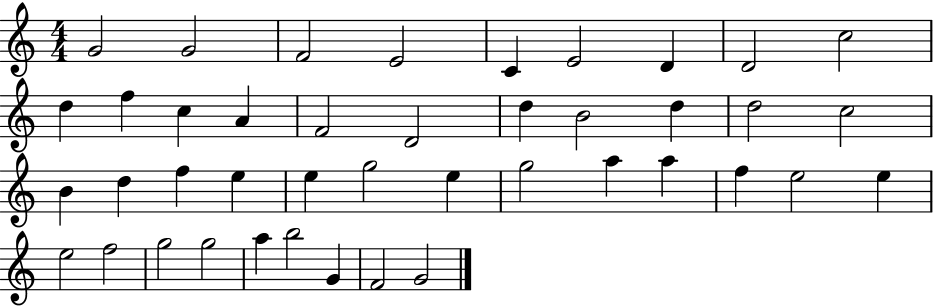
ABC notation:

X:1
T:
M:4/4
L:1/8
K:C
G4 G4 | F4 E4 | C2 E4 D2 | D4 c4 |
d2 f2 c2 A2 | F4 D4 | d2 B4 d2 | d4 c4 |
B2 d2 f2 e2 | e2 g4 e2 | g4 a2 a2 | f2 e4 e2 |
e4 f4 | g4 g4 | a2 b4 G2 | F4 G4 |]